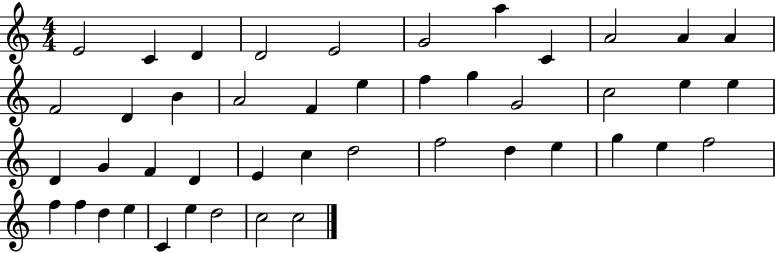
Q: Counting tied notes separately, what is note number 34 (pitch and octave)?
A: G5